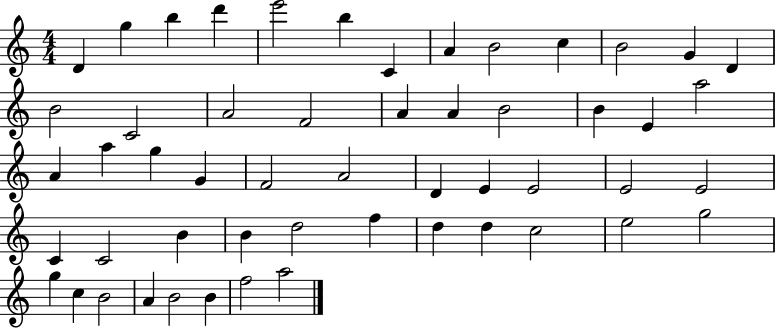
{
  \clef treble
  \numericTimeSignature
  \time 4/4
  \key c \major
  d'4 g''4 b''4 d'''4 | e'''2 b''4 c'4 | a'4 b'2 c''4 | b'2 g'4 d'4 | \break b'2 c'2 | a'2 f'2 | a'4 a'4 b'2 | b'4 e'4 a''2 | \break a'4 a''4 g''4 g'4 | f'2 a'2 | d'4 e'4 e'2 | e'2 e'2 | \break c'4 c'2 b'4 | b'4 d''2 f''4 | d''4 d''4 c''2 | e''2 g''2 | \break g''4 c''4 b'2 | a'4 b'2 b'4 | f''2 a''2 | \bar "|."
}